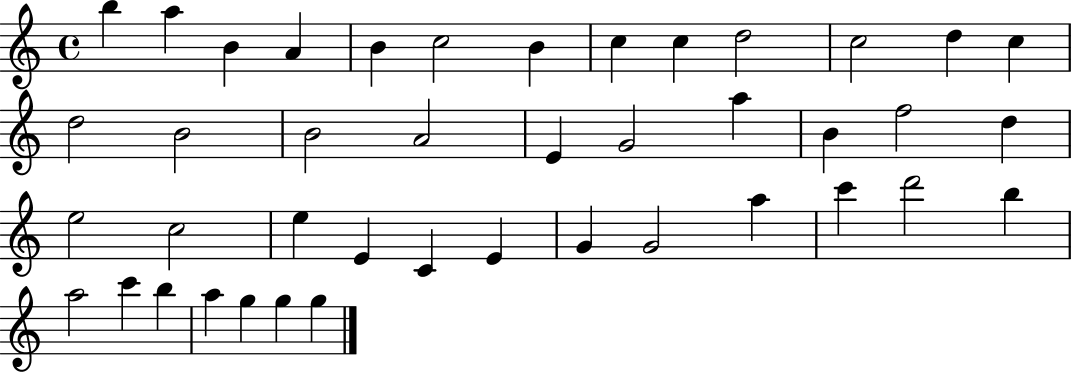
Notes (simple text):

B5/q A5/q B4/q A4/q B4/q C5/h B4/q C5/q C5/q D5/h C5/h D5/q C5/q D5/h B4/h B4/h A4/h E4/q G4/h A5/q B4/q F5/h D5/q E5/h C5/h E5/q E4/q C4/q E4/q G4/q G4/h A5/q C6/q D6/h B5/q A5/h C6/q B5/q A5/q G5/q G5/q G5/q